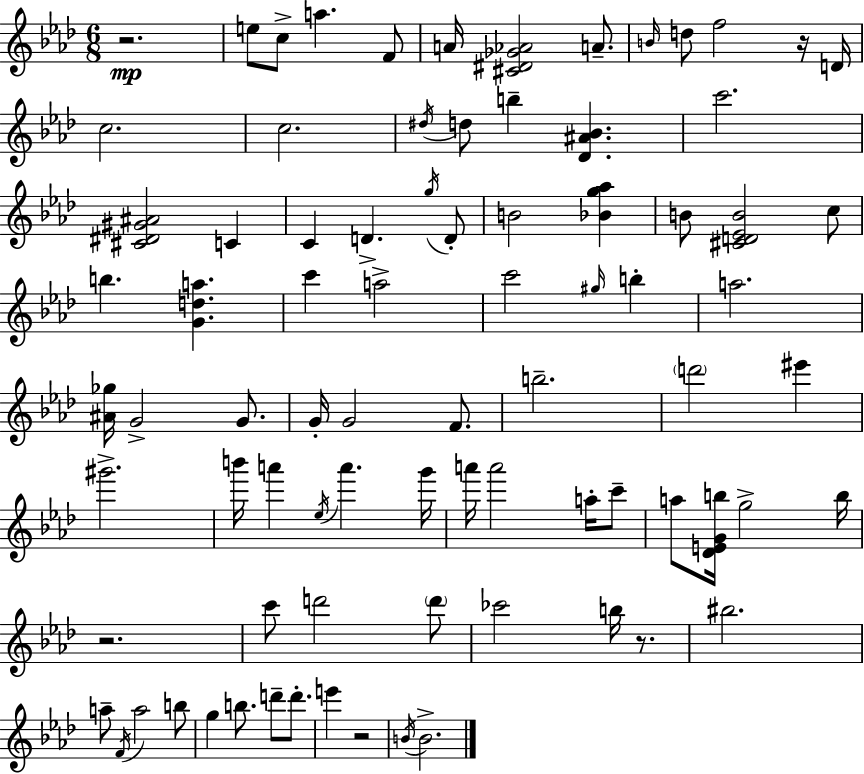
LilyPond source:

{
  \clef treble
  \numericTimeSignature
  \time 6/8
  \key aes \major
  r2.\mp | e''8 c''8-> a''4. f'8 | a'16 <cis' dis' ges' aes'>2 a'8.-- | \grace { b'16 } d''8 f''2 r16 d'16 | \break c''2. | c''2. | \acciaccatura { dis''16 } d''8 b''4-- <des' ais' bes'>4. | c'''2. | \break <cis' dis' gis' ais'>2 c'4 | c'4 d'4.-> \acciaccatura { g''16 } d'8-. | b'2 <bes' g'' aes''>4 | b'8 <cis' d' ees' b'>2 c''8 | \break b''4. <g' d'' a''>4. | c'''4 a''2-> | c'''2 \grace { gis''16 } b''4-. | a''2. | \break <ais' ges''>16 g'2-> g'8. | g'16-. g'2 f'8. | b''2.-- | \parenthesize d'''2 eis'''4 | \break gis'''2.-> | b'''16 a'''4 \acciaccatura { ees''16 } a'''4. g'''16 | a'''16 a'''2 a''16-. c'''8-- | a''8 <des' e' g' b''>16 g''2-> b''16 | \break r2. | c'''8 d'''2 \parenthesize d'''8 | ces'''2 b''16 r8. | bis''2. | \break a''8-- \acciaccatura { f'16 } a''2 b''8 | g''4 b''8. d'''8-- d'''8.-. | e'''4 r2 | \acciaccatura { b'16 } b'2.-> | \break \bar "|."
}